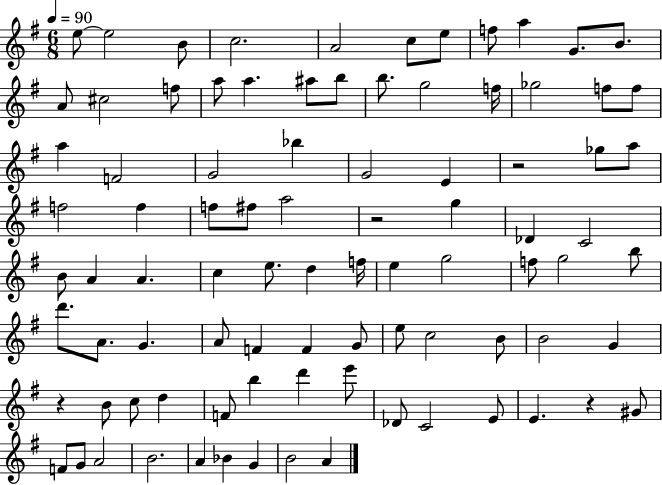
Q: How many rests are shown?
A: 4